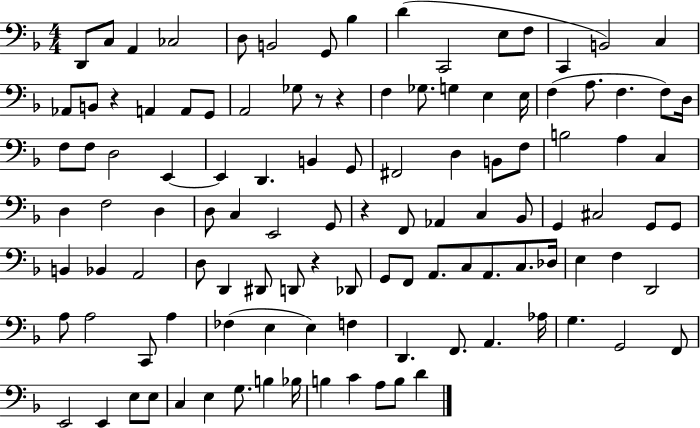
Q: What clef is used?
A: bass